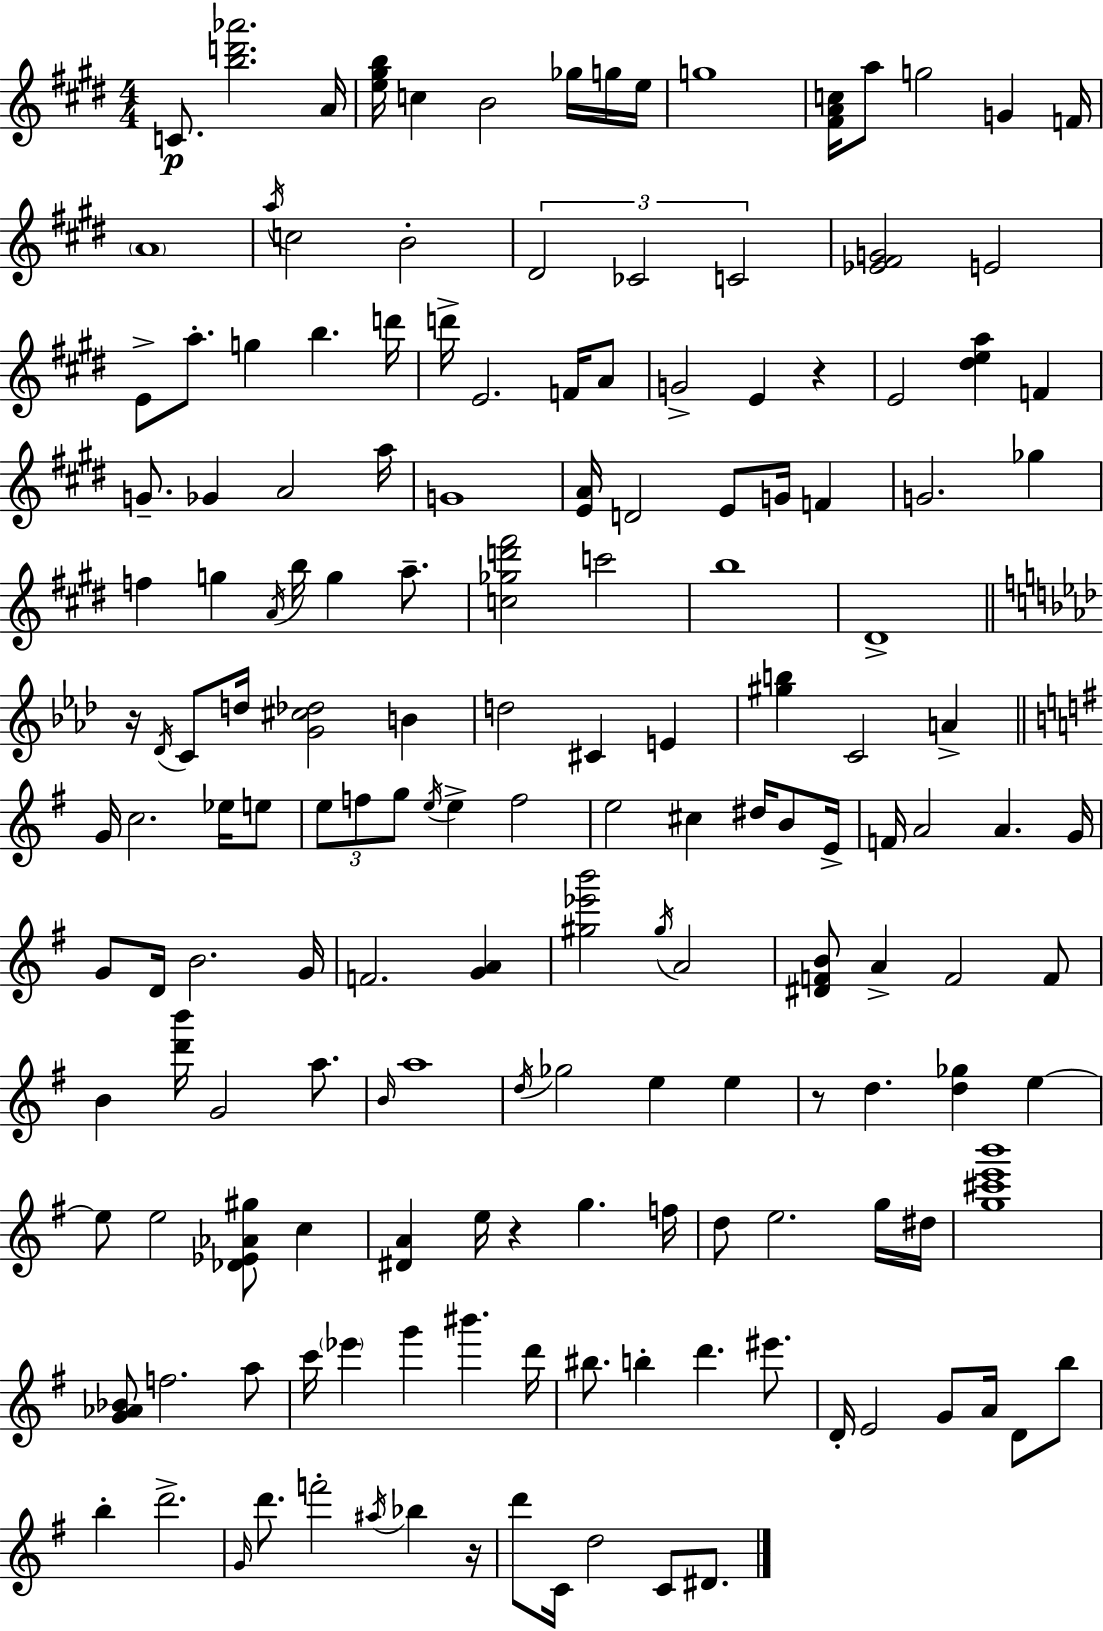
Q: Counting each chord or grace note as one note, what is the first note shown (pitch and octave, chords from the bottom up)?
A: C4